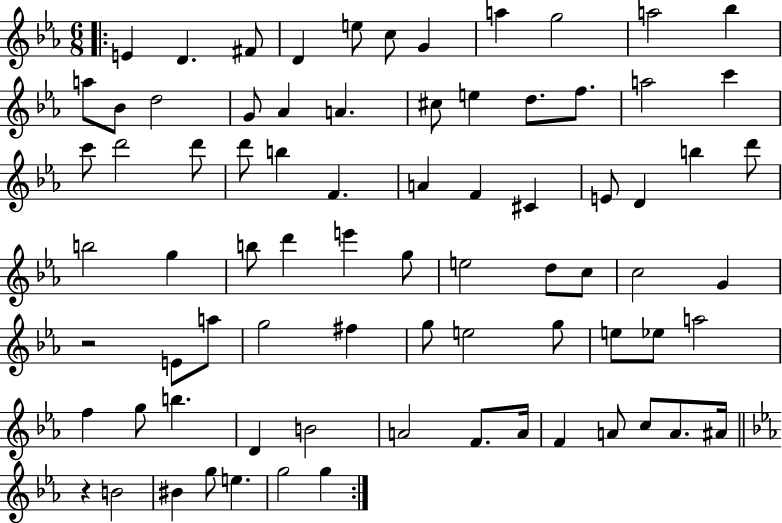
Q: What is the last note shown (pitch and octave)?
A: G5